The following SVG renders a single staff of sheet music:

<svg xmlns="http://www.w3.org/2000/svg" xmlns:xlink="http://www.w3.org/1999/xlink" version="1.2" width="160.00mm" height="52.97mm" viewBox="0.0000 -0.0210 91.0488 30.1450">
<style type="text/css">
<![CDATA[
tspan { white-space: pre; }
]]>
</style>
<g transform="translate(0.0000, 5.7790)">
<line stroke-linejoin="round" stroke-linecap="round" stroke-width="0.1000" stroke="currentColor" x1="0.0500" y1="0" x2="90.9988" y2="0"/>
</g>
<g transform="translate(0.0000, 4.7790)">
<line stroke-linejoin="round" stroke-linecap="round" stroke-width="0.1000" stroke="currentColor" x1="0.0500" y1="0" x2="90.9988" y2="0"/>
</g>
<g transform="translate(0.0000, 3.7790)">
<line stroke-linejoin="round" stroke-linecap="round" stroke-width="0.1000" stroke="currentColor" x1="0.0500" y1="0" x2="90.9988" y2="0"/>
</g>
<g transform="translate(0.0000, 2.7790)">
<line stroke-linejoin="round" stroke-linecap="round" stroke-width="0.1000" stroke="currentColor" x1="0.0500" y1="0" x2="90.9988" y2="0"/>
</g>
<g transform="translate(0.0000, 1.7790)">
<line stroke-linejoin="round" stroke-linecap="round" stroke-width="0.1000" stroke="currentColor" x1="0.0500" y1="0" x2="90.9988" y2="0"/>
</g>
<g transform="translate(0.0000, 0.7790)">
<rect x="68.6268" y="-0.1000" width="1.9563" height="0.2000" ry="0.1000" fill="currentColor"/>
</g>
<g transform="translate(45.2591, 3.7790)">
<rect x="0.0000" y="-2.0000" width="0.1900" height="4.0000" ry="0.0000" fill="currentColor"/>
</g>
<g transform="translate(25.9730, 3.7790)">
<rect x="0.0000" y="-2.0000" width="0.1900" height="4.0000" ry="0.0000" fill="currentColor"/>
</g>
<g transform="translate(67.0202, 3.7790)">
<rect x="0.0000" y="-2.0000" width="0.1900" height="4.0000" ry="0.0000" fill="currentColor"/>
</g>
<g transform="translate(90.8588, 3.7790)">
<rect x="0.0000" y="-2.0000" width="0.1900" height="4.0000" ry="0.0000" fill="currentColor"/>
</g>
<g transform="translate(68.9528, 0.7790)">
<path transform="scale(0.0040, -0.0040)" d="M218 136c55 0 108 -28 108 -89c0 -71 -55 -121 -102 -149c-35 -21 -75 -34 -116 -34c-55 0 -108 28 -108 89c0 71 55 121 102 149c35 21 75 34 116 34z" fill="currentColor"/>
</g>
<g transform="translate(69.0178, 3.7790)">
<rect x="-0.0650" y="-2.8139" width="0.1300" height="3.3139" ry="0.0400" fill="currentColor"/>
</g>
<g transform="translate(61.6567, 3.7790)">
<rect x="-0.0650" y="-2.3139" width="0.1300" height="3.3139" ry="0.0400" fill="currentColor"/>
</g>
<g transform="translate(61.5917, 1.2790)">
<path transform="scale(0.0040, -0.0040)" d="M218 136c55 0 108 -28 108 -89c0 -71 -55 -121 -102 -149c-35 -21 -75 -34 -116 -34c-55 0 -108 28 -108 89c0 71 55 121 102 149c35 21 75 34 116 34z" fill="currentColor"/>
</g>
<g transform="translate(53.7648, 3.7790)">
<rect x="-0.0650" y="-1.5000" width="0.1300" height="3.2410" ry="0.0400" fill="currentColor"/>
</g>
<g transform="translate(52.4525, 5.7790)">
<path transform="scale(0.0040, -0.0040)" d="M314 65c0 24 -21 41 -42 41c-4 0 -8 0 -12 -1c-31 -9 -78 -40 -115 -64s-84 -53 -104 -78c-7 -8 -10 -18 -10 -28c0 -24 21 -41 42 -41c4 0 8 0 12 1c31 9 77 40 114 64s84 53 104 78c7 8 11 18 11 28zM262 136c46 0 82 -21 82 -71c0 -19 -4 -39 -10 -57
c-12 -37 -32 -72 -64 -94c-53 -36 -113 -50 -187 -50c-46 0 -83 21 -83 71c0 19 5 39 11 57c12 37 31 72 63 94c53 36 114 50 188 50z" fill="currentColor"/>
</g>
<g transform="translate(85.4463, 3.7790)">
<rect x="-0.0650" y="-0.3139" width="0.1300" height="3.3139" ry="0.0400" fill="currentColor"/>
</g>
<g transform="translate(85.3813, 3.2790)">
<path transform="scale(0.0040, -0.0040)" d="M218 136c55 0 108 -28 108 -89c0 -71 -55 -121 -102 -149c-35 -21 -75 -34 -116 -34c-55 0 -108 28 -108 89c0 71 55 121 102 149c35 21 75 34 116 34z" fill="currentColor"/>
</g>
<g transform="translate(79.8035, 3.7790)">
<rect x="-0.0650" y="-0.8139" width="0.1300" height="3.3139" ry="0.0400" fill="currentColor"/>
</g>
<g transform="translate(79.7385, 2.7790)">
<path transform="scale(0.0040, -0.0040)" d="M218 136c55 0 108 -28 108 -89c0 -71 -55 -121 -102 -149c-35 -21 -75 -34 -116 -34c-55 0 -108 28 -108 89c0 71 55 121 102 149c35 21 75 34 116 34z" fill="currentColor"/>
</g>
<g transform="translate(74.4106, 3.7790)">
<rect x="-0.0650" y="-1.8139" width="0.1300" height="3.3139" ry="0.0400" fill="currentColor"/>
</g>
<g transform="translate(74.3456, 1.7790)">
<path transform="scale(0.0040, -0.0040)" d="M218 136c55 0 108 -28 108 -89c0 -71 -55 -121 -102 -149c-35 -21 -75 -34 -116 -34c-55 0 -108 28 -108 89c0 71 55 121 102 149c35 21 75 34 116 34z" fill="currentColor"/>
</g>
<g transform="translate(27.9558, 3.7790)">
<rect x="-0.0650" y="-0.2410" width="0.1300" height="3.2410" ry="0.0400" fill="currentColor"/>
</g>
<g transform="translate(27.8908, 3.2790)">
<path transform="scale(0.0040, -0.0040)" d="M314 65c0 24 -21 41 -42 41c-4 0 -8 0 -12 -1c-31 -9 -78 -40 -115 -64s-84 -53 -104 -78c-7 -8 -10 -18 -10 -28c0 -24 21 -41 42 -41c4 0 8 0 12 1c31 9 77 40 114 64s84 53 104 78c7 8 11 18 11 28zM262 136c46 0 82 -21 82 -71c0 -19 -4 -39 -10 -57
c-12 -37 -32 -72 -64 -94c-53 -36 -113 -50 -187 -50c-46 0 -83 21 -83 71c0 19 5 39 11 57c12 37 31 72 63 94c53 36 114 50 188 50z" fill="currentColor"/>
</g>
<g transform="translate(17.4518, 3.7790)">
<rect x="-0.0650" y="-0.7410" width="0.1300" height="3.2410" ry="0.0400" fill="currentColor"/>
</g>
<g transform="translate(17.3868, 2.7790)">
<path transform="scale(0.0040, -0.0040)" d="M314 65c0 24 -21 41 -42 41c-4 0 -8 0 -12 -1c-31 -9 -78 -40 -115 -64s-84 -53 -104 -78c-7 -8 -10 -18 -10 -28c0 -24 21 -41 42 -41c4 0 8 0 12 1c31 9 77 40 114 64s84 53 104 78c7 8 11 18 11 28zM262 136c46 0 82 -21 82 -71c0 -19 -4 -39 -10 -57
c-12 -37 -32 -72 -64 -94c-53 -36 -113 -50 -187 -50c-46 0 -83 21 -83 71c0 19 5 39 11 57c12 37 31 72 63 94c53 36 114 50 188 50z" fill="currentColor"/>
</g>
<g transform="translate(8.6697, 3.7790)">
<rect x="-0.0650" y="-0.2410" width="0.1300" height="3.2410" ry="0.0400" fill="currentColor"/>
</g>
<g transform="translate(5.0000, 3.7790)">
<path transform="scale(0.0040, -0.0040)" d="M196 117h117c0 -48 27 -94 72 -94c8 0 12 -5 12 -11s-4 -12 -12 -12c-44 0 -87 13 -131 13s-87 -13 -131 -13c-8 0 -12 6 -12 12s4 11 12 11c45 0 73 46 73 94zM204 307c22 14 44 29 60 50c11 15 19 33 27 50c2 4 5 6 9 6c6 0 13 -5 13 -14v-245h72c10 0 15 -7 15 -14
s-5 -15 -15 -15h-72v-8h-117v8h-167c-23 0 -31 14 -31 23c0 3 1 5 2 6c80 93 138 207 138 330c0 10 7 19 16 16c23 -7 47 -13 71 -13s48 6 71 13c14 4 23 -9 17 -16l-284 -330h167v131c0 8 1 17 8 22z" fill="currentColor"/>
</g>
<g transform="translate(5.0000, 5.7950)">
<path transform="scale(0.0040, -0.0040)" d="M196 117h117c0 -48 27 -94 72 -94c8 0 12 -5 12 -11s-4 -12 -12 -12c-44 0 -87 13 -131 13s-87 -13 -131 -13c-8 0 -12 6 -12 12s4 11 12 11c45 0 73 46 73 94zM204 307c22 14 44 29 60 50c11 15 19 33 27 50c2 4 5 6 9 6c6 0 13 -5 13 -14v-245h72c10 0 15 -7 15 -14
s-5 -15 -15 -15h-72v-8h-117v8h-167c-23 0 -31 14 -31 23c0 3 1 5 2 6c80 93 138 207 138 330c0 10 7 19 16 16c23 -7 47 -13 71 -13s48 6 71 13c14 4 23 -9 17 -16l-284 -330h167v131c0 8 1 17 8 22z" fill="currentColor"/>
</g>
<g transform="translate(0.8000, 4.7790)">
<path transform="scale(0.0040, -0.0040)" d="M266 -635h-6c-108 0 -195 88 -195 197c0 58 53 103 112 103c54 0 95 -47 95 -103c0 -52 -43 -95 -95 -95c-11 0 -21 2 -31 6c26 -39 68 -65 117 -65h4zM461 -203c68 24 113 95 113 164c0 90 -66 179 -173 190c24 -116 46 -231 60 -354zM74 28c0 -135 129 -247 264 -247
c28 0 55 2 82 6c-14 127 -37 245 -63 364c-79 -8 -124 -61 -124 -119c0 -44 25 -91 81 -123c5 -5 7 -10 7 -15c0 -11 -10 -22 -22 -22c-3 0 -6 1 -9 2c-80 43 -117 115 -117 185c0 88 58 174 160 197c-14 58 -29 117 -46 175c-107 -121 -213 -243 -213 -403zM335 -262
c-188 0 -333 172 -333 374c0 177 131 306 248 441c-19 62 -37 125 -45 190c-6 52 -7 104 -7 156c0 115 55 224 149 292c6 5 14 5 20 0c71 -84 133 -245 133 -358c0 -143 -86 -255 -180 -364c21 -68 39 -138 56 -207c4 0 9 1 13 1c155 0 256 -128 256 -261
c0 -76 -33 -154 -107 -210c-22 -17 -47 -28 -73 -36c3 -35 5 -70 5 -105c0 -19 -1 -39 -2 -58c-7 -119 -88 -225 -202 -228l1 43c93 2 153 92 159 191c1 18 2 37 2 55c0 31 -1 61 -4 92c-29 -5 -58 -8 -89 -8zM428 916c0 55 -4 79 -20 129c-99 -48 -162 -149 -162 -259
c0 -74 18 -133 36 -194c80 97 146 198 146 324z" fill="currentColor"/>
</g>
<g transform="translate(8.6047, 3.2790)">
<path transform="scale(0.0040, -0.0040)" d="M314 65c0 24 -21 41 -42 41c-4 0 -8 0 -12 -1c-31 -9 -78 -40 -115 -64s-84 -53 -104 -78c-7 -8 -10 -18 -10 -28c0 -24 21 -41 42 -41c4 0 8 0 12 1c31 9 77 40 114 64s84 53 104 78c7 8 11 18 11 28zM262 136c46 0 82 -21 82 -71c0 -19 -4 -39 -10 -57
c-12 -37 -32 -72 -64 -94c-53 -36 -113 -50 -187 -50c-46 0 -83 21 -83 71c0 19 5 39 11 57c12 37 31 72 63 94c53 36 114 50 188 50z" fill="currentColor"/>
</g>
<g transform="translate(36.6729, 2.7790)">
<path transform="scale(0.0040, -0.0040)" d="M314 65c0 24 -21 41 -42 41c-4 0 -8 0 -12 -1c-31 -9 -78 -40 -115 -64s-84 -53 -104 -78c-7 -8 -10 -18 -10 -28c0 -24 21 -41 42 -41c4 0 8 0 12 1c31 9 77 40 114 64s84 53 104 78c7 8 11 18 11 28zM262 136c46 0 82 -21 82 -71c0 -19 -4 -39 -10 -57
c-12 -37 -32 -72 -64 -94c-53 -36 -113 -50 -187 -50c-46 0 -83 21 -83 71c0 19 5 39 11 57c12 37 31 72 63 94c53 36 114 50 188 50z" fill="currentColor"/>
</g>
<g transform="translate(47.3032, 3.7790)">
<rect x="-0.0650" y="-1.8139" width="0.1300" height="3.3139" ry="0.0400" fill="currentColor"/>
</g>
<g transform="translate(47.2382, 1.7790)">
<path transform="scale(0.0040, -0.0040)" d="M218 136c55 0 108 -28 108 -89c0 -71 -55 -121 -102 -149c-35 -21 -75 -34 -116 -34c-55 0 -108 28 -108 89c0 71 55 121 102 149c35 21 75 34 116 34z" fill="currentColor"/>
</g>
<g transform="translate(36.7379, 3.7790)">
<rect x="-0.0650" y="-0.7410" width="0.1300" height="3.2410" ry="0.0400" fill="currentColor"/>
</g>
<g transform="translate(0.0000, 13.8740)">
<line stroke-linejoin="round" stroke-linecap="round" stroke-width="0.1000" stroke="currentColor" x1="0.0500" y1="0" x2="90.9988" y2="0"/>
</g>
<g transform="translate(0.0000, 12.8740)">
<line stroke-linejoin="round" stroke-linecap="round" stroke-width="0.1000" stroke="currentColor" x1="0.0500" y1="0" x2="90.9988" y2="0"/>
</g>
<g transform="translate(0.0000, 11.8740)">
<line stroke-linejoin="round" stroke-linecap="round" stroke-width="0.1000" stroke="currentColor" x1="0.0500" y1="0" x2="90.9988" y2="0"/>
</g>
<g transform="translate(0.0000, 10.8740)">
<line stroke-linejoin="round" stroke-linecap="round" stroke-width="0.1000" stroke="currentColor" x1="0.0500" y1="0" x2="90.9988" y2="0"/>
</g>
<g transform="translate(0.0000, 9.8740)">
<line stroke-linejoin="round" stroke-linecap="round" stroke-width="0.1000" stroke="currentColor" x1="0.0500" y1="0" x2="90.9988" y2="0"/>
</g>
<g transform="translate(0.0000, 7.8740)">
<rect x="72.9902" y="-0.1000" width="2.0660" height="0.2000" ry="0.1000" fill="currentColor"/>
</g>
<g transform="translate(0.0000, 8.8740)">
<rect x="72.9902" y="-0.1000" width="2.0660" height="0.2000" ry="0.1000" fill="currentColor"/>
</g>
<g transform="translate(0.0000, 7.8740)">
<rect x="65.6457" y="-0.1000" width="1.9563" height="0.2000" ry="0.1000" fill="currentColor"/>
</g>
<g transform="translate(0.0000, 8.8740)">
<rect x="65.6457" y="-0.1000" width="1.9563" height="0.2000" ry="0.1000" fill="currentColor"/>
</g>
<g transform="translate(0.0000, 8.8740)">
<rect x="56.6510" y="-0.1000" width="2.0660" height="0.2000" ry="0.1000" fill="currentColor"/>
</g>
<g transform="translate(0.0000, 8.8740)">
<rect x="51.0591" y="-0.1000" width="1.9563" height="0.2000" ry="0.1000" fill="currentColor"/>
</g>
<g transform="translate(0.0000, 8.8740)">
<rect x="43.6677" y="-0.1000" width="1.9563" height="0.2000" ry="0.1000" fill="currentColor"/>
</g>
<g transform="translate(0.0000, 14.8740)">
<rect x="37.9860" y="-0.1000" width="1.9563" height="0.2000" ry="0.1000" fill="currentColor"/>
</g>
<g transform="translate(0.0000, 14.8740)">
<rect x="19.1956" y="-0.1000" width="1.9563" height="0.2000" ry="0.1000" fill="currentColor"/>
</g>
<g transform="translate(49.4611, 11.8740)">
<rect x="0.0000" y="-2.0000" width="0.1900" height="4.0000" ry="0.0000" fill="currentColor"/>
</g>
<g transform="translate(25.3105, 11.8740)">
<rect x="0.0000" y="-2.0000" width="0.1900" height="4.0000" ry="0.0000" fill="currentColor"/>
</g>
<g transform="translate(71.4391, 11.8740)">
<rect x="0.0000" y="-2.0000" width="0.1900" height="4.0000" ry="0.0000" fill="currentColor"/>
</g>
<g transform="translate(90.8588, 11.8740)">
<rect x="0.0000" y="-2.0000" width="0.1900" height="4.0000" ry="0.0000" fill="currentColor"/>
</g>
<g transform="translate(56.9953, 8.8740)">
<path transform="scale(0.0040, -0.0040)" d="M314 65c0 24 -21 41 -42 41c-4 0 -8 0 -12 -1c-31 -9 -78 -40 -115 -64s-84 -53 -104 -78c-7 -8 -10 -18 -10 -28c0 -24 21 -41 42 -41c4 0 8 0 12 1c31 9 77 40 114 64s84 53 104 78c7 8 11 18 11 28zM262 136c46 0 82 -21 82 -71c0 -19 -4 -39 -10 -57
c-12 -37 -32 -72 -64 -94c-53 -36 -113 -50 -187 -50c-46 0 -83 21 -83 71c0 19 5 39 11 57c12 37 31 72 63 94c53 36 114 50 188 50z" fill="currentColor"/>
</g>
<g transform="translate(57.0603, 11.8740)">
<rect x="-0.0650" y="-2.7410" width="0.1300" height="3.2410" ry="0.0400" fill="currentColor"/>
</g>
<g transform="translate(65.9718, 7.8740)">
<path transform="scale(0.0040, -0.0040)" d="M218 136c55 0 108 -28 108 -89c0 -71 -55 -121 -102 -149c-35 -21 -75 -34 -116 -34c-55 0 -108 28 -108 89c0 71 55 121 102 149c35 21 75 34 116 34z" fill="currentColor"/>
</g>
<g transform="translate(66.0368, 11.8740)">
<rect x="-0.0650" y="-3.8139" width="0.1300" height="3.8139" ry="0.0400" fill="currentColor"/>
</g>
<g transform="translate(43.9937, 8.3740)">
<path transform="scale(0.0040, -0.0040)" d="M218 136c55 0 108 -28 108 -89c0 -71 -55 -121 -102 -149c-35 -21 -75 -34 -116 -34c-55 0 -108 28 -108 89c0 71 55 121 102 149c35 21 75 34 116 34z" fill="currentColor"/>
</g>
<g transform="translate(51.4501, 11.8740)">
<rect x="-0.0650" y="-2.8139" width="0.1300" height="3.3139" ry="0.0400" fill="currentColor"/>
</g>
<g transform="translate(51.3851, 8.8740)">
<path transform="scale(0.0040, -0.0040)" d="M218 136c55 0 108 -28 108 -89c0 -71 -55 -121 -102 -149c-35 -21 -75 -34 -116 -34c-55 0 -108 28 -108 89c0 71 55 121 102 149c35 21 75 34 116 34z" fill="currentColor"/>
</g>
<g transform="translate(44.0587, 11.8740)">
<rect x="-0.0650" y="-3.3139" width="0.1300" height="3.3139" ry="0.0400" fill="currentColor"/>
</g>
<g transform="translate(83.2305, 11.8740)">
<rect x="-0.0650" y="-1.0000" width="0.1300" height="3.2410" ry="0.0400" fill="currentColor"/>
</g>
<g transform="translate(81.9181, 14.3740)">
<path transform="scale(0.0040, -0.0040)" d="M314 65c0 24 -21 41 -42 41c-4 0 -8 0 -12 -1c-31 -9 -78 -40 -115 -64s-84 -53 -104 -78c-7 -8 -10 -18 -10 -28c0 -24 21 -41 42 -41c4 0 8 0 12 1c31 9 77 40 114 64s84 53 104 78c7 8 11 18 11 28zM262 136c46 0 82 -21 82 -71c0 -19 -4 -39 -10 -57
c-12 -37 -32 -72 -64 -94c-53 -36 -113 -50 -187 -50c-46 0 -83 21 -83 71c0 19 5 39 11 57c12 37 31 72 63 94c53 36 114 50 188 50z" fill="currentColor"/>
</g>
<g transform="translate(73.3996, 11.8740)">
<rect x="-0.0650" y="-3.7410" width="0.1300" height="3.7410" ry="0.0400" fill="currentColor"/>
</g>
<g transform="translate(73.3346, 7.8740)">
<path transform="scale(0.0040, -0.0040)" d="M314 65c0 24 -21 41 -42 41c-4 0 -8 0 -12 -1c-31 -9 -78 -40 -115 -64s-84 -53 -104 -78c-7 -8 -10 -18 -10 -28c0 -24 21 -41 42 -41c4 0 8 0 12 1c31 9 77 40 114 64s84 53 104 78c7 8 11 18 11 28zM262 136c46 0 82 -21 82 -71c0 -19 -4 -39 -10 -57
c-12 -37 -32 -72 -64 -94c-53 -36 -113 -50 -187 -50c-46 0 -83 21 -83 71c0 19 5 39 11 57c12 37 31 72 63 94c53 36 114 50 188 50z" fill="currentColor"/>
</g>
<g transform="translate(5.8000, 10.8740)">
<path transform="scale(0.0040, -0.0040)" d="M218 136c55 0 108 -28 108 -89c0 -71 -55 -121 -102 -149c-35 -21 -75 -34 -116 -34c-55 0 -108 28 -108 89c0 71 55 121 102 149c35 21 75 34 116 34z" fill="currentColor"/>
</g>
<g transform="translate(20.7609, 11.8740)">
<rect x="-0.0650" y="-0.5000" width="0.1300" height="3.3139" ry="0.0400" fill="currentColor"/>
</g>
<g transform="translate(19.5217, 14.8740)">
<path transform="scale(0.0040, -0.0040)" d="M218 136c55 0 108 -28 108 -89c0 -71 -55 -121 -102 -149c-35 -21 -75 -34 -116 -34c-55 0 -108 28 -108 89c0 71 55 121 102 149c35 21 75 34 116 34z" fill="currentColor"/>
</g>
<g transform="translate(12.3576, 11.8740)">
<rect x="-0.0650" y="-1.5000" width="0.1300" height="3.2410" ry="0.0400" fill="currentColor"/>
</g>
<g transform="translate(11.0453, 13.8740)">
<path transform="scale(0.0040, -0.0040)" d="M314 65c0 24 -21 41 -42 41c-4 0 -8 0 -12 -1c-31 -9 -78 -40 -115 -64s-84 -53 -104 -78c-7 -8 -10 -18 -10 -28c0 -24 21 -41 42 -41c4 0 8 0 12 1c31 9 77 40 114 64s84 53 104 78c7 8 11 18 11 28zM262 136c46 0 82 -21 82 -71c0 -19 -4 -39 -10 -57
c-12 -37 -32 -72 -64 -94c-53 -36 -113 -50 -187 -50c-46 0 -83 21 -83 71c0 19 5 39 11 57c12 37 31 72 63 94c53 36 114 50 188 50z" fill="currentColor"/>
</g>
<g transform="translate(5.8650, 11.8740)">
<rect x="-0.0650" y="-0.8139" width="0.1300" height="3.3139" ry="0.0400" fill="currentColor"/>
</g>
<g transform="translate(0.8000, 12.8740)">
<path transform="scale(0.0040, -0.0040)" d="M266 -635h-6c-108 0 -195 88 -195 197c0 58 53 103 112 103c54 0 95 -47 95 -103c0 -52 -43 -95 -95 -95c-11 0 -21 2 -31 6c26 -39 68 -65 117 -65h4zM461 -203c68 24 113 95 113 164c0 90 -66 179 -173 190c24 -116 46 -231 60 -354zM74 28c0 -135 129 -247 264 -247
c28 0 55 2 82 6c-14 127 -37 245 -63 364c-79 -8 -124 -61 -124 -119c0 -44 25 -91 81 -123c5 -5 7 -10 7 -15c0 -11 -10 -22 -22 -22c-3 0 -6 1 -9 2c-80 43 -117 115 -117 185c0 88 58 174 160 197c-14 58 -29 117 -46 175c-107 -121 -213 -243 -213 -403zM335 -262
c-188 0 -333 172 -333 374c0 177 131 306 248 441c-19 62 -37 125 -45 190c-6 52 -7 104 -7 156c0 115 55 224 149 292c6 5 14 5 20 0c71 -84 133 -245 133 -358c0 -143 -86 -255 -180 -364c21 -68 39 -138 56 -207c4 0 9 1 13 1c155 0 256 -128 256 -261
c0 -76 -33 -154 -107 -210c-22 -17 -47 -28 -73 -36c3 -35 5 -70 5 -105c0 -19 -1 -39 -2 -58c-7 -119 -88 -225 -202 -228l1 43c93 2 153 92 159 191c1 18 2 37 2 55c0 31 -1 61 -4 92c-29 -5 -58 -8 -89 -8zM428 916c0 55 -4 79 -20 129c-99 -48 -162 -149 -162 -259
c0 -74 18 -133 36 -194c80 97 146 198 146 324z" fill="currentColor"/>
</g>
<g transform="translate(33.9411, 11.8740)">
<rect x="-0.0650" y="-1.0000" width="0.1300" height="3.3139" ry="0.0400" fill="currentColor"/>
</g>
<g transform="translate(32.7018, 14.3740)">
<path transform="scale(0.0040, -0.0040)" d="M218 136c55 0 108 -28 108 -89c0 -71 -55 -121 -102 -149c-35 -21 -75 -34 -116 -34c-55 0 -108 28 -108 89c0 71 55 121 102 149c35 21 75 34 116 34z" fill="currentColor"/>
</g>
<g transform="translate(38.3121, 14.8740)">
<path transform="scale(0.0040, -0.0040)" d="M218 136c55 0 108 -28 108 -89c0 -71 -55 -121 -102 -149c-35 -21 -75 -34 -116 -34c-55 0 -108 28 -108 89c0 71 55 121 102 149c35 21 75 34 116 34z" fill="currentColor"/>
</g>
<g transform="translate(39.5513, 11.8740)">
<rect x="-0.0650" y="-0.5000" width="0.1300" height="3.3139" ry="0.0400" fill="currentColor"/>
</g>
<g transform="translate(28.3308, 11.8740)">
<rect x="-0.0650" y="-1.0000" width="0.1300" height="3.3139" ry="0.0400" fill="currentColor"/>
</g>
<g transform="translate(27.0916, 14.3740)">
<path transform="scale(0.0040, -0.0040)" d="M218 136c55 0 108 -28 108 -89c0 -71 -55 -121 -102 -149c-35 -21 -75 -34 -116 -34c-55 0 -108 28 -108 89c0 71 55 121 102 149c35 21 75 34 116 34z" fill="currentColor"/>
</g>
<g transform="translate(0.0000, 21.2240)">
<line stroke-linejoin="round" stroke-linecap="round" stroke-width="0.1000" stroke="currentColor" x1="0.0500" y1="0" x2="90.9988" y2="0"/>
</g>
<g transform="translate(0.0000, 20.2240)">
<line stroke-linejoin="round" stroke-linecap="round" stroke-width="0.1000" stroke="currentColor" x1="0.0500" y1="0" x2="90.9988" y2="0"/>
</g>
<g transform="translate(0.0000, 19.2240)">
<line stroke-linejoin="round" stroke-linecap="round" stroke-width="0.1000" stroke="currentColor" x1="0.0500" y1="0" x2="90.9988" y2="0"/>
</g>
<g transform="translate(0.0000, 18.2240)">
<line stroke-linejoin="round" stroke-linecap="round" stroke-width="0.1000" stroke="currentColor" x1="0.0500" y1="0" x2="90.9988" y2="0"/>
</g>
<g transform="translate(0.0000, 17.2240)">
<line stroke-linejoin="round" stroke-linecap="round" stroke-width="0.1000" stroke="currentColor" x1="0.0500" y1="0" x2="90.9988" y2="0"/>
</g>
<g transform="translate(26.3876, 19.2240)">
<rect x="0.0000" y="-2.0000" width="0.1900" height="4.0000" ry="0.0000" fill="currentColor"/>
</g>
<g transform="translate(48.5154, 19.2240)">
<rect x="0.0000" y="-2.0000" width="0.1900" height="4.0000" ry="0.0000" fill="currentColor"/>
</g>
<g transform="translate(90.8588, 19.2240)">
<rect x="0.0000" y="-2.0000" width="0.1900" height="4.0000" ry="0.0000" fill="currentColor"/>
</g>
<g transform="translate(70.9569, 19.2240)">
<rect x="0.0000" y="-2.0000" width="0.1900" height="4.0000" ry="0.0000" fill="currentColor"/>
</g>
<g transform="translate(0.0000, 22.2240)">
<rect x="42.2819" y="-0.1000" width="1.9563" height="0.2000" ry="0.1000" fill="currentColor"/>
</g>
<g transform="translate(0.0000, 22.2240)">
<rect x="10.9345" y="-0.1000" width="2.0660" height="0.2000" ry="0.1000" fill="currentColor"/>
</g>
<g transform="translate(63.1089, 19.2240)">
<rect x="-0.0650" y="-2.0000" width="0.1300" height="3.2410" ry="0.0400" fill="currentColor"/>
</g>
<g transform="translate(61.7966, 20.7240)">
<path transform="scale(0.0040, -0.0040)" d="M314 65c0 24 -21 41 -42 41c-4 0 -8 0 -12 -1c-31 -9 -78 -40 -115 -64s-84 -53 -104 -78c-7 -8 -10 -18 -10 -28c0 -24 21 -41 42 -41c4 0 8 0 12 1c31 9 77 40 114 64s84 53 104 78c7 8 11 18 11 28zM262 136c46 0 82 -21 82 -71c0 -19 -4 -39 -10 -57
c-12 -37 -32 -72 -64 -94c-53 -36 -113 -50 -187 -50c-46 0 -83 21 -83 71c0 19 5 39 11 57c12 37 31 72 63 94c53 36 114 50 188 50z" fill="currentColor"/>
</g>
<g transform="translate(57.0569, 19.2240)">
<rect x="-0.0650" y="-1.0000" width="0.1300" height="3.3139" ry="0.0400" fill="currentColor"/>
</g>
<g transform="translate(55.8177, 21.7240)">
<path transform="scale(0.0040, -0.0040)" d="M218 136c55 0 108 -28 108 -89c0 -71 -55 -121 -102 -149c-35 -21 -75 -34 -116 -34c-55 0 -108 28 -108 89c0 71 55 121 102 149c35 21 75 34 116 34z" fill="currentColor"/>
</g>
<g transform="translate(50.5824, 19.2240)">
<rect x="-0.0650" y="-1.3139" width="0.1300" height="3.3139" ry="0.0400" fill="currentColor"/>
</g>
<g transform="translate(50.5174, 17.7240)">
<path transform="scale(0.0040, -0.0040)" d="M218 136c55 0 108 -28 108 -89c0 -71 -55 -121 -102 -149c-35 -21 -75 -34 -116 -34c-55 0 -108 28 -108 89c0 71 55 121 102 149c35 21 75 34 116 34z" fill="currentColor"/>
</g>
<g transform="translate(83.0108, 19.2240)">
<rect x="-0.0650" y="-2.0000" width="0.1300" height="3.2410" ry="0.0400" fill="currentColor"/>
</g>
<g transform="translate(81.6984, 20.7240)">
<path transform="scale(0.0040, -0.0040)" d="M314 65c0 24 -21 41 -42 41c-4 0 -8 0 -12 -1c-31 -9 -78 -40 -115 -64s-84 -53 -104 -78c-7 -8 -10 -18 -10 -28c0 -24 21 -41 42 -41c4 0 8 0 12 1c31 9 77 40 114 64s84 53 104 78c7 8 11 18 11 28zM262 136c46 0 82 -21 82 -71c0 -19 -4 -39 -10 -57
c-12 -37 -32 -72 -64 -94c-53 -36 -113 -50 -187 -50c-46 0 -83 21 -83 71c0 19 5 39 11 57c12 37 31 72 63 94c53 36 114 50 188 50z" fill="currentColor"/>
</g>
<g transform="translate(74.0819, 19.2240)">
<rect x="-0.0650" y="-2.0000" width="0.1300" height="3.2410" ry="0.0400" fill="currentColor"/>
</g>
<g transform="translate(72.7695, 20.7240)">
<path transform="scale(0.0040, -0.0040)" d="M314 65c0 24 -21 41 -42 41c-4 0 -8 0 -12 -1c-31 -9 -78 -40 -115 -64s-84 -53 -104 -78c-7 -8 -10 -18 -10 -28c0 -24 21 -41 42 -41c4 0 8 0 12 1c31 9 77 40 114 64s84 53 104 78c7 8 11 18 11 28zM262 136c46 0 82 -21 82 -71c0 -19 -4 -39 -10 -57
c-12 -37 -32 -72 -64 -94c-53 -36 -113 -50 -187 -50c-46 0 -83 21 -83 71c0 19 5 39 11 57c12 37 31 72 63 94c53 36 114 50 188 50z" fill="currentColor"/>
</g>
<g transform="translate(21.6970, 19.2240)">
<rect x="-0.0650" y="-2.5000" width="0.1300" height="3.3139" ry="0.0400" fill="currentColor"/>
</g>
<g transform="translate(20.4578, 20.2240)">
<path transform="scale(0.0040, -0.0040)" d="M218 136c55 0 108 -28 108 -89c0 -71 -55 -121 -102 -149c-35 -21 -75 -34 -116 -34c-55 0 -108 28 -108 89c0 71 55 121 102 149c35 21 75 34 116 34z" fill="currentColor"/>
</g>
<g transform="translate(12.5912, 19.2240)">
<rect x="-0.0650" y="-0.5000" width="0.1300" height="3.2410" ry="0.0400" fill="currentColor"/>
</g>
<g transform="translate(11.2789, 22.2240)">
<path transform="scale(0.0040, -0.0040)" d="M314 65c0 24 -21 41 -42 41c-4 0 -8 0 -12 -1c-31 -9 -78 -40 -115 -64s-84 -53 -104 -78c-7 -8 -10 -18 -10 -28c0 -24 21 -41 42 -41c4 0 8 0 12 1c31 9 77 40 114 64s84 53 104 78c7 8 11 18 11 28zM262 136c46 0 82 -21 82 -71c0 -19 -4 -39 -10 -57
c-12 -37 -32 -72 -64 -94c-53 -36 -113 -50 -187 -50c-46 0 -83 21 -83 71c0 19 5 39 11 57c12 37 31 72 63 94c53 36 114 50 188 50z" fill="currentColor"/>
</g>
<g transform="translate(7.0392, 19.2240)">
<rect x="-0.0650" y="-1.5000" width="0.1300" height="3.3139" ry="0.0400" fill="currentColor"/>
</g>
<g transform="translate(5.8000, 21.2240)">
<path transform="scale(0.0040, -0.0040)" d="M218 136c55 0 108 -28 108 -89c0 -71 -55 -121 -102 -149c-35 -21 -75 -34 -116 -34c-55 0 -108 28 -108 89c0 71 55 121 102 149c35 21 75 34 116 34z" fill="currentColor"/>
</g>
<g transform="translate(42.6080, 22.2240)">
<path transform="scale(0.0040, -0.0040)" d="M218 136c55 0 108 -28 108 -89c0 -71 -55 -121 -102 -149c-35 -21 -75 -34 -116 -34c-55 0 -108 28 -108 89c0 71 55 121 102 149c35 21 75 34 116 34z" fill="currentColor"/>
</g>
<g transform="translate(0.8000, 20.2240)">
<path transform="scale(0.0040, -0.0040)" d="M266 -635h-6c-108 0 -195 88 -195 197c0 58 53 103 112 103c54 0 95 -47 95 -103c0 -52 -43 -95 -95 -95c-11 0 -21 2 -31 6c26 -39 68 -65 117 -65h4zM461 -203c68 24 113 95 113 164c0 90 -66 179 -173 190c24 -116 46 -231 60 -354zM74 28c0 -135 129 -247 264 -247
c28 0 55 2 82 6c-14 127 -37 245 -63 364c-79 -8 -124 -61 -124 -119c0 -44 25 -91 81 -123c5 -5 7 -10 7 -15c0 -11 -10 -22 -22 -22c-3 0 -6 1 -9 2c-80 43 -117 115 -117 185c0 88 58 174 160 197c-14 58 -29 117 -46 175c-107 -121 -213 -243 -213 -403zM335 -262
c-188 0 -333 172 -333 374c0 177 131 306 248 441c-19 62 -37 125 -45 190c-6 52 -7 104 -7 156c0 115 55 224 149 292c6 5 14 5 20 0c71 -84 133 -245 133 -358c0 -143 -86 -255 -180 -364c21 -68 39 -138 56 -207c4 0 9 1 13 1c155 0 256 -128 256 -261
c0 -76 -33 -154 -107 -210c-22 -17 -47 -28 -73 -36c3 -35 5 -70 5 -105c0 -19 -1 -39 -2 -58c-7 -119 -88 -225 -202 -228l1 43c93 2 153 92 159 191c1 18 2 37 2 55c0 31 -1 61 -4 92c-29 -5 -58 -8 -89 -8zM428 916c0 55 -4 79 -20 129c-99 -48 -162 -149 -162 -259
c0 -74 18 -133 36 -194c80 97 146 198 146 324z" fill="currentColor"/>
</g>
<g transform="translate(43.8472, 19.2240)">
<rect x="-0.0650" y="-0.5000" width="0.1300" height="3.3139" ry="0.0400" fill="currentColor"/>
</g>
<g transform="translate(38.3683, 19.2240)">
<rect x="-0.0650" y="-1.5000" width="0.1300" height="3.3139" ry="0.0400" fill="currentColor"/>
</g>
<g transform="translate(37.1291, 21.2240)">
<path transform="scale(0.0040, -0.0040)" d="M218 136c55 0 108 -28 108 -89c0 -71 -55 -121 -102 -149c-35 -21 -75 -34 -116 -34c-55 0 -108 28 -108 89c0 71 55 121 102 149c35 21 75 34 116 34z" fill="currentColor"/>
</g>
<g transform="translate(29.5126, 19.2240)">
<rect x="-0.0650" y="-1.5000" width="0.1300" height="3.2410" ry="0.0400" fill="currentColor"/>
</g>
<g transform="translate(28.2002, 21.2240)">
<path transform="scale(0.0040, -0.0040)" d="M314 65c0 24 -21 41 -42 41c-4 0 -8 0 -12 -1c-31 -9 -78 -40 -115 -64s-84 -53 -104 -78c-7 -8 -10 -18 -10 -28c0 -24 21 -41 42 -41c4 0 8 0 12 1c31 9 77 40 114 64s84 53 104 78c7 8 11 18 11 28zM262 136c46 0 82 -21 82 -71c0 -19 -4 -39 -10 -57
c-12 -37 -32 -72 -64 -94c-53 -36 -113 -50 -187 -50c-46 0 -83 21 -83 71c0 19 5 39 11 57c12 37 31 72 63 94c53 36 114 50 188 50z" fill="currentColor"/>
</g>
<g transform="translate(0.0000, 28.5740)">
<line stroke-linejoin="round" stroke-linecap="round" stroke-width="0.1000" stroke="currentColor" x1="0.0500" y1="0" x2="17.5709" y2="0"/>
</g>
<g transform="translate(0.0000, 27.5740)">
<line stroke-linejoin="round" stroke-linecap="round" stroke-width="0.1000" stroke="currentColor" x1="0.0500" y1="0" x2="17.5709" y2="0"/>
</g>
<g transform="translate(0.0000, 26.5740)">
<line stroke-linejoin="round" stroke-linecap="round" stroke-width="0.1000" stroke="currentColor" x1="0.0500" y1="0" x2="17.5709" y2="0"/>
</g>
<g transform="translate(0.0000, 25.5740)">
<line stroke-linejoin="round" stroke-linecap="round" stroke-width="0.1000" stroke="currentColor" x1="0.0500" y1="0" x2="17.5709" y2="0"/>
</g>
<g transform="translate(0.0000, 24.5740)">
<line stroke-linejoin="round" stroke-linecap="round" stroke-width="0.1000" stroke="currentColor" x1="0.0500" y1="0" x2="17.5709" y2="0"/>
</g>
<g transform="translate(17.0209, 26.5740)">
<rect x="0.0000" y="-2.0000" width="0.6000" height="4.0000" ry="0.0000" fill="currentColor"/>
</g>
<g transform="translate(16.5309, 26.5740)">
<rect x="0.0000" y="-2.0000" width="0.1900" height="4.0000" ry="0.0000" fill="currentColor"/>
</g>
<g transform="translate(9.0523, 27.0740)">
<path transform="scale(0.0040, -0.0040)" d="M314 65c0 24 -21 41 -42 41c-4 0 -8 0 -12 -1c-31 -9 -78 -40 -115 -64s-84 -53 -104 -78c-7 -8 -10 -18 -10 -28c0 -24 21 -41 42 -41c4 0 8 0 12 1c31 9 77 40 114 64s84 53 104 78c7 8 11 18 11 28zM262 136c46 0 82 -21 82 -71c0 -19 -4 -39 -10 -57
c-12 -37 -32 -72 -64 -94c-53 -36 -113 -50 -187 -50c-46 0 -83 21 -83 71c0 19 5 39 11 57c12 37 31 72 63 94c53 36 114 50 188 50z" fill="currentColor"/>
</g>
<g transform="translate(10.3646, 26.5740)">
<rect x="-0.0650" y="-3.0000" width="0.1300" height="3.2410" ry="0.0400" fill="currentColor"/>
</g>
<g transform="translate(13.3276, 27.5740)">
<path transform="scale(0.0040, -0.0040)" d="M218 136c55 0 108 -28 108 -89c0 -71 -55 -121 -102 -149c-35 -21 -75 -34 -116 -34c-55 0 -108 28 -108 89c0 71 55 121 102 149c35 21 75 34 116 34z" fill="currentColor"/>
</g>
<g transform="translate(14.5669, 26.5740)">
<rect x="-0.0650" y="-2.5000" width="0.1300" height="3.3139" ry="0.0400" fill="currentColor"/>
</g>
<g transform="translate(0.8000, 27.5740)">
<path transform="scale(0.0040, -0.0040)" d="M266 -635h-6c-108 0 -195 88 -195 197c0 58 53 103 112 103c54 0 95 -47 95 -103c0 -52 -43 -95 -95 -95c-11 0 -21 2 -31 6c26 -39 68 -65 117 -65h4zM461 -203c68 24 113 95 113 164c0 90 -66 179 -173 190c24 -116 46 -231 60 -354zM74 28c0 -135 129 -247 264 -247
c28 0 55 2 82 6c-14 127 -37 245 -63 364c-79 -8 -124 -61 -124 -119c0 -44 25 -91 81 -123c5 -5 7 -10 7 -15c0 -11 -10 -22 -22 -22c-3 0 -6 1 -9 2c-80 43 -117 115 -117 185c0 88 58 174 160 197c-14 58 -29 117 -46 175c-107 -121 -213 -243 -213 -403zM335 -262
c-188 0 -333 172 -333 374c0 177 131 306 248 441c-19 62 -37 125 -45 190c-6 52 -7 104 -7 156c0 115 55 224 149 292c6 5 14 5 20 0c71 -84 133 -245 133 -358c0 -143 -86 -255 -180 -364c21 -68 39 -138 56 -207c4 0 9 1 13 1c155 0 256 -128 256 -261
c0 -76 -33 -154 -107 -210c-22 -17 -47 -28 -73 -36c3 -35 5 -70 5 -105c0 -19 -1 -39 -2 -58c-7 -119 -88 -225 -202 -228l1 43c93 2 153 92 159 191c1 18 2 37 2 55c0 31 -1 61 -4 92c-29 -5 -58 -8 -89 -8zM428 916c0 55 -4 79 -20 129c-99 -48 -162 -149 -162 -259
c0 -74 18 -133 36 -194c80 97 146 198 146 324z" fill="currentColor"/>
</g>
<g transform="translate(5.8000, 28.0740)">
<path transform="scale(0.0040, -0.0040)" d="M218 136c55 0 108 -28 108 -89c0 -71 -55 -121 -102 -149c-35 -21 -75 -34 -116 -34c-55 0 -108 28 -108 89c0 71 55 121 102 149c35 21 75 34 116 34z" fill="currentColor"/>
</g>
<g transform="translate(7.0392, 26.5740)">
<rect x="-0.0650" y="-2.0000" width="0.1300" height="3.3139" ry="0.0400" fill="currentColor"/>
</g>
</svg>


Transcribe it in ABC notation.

X:1
T:
M:4/4
L:1/8
K:C
c4 d4 | c4 d4 | f2 E4 g2 | a2 f2 d2 c2 |
d2 E4 C2 | D2 D2 C2 b2 | a2 a4 c'2 | c'4 D4 |
E2 C4 G2 | E4 E2 C2 | e2 D2 F4 | F4 F4 |
F2 A4 G2 |]